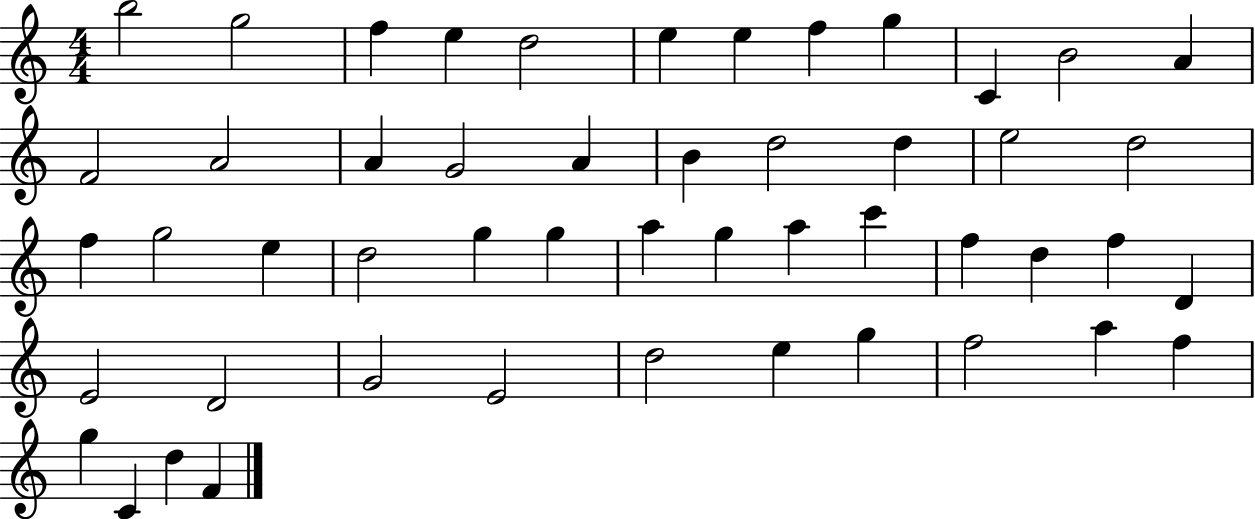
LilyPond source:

{
  \clef treble
  \numericTimeSignature
  \time 4/4
  \key c \major
  b''2 g''2 | f''4 e''4 d''2 | e''4 e''4 f''4 g''4 | c'4 b'2 a'4 | \break f'2 a'2 | a'4 g'2 a'4 | b'4 d''2 d''4 | e''2 d''2 | \break f''4 g''2 e''4 | d''2 g''4 g''4 | a''4 g''4 a''4 c'''4 | f''4 d''4 f''4 d'4 | \break e'2 d'2 | g'2 e'2 | d''2 e''4 g''4 | f''2 a''4 f''4 | \break g''4 c'4 d''4 f'4 | \bar "|."
}